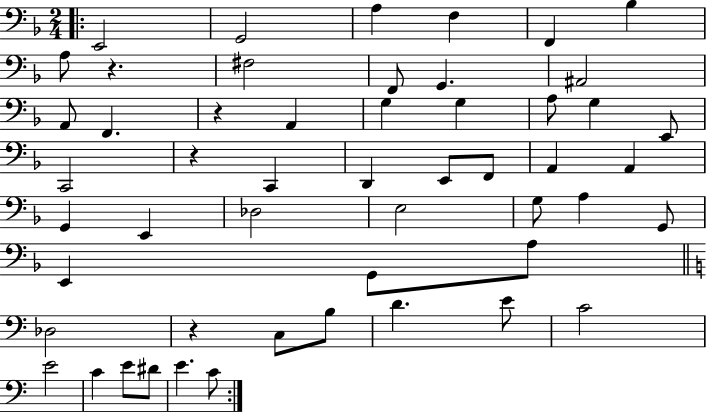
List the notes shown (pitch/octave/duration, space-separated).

E2/h G2/h A3/q F3/q F2/q Bb3/q A3/e R/q. F#3/h F2/e G2/q. A#2/h A2/e F2/q. R/q A2/q G3/q G3/q A3/e G3/q E2/e C2/h R/q C2/q D2/q E2/e F2/e A2/q A2/q G2/q E2/q Db3/h E3/h G3/e A3/q G2/e E2/q G2/e A3/e Db3/h R/q C3/e B3/e D4/q. E4/e C4/h E4/h C4/q E4/e D#4/e E4/q. C4/e